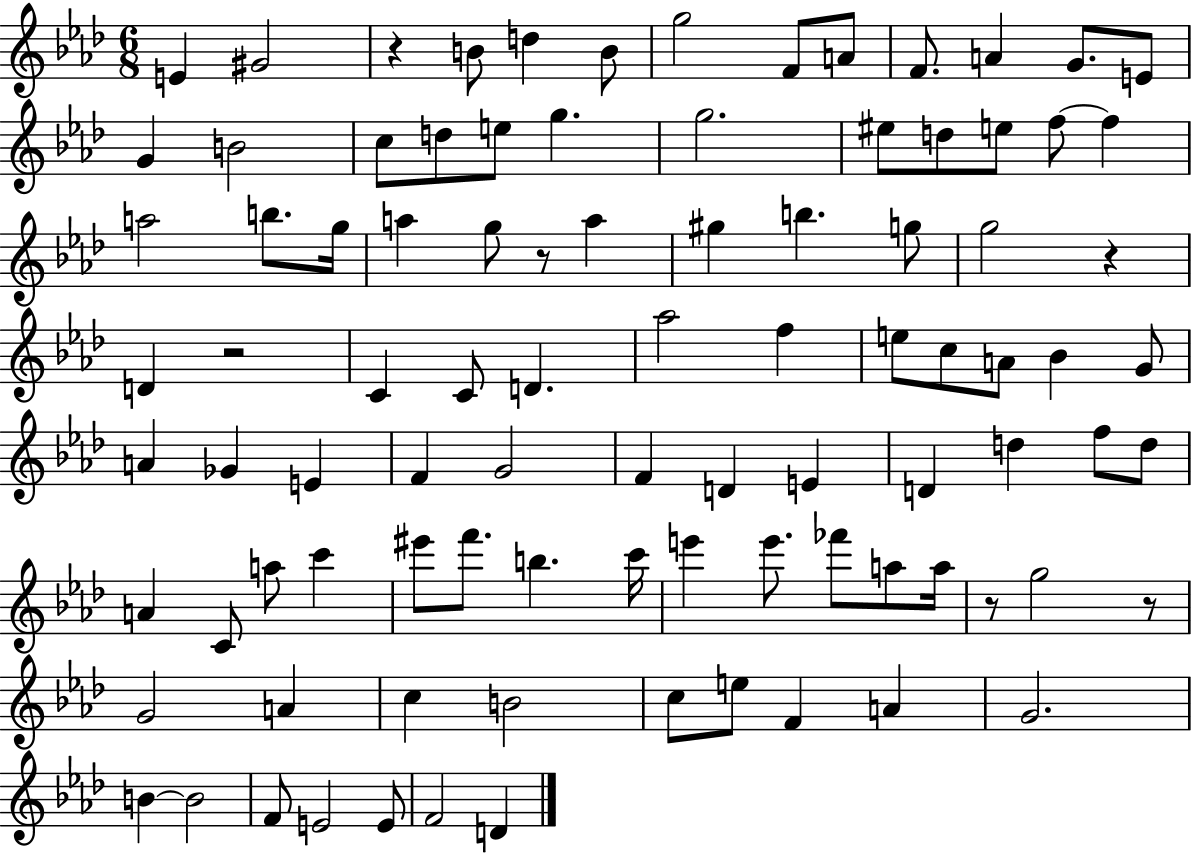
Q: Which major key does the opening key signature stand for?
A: Ab major